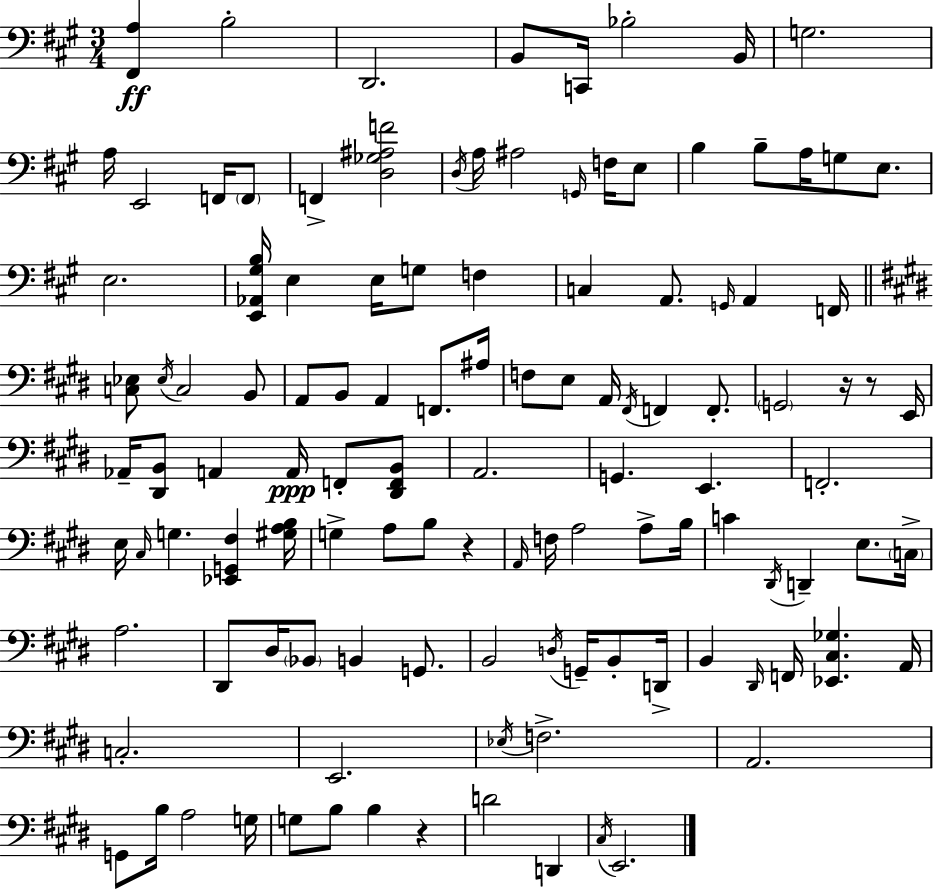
X:1
T:
M:3/4
L:1/8
K:A clef=bass
!ff![F,,A,]2 .B,4 | D,,6 | B,, =C,,/2 ._B,4 =B,,/2 | =G,6 |
A,/2 E,,4 =F,,/2 =F,, | !accent!=F,,2 [D,_G,^A,=F]4 | {/D,/2} A,/2 ^A,4 {=G,,/2} =F,/2 E, | B,2 !tenuto!B, A,/2 =G, E,3/2 |
E,6 | [E,,_A,,G,B,]/2 E,2 E,/2 =G, =F,2 | =C,2 A,,3/2 {=G,,/2} A,,2 =F,,/2 ||
K:E clef=bass
[=C,_E,] {/_E,/2} =C,4 B,, | A,, B,, A,,2 =F,,3/2 ^A,/2 | =F, E, A,,/2 {/^F,,/2} =F,,2 .=F,,3/2 | =G,,4 z/2 z E,,/2 |
!tenuto!_A,,/2 [D,,B,,] =A,,2 !ppp!=A,,/2 .=F,, [D,,=F,,B,,] | A,,6 | =G,,3 E,,3 | .=F,,6 |
E,/2 {C,/2} =G,3 [_E,,=G,,F,]2 [^G,A,B,]/2 | !accent!=G,2 A, B, z2 | {A,,/2} =F,/2 A,4 !accent!A, B,/2 | =C2 {/D,,/2} !tenuto!=D,,2 E,3/2 !accent!=C,/2 |
A,6 | D,, D,/2 _B,, =B,,2 =G,,3/2 | B,,4 {/=D,/2} !tenuto!=G,,/2 .B,, !accent!=D,,/2 | B,,2 {D,,/2} =F,,/2 [_E,,C,_G,]3 A,,/2 |
.=C,6 | E,,6 | {/_E,/2} !accent!=F,6 | A,,6 |
=G,, B,/2 A,4 =G,/2 | =G, B, B,2 z2 | =D4 =D,,2 | {/C,/2} E,,6 |]